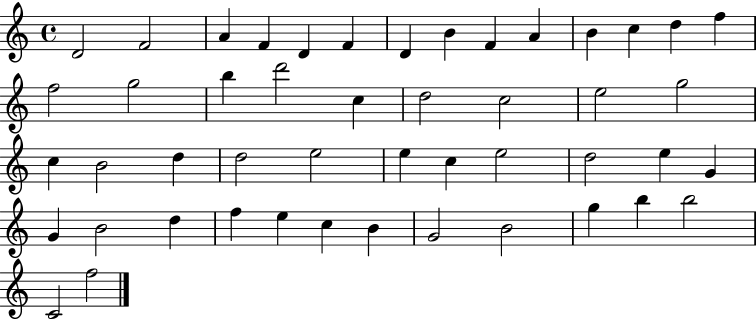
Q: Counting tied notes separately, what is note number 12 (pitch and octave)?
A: C5